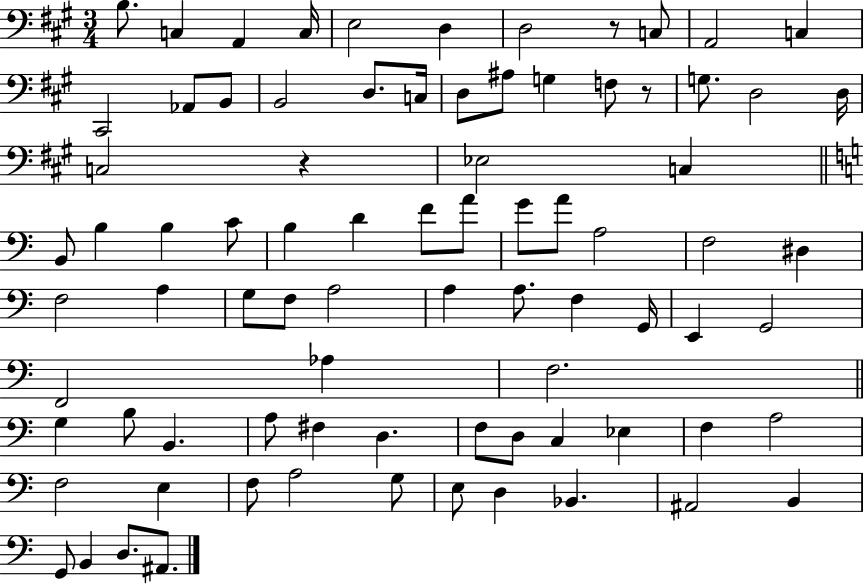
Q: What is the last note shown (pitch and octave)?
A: A#2